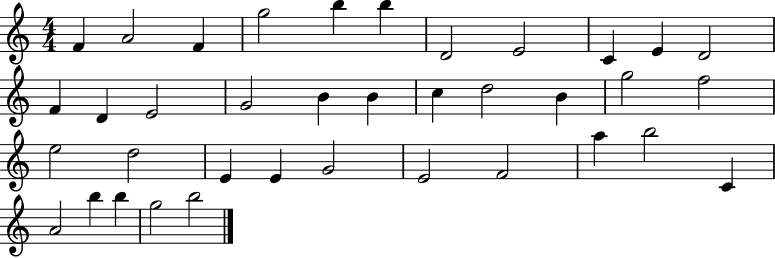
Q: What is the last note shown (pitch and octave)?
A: B5